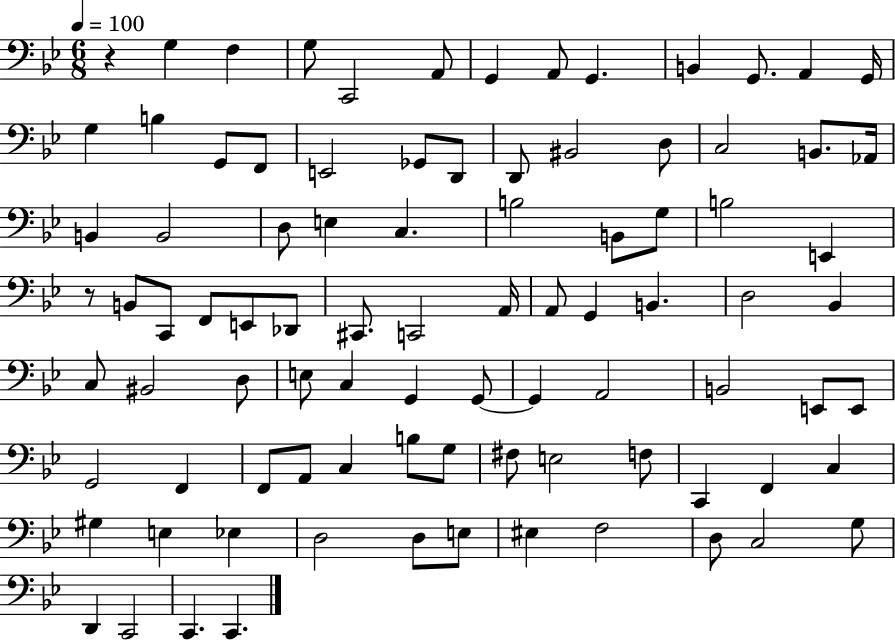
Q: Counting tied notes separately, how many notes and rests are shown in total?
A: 90